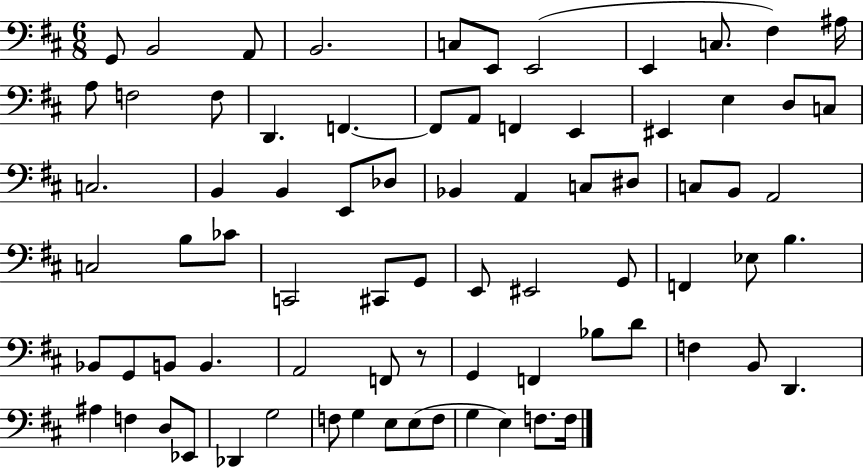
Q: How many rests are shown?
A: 1